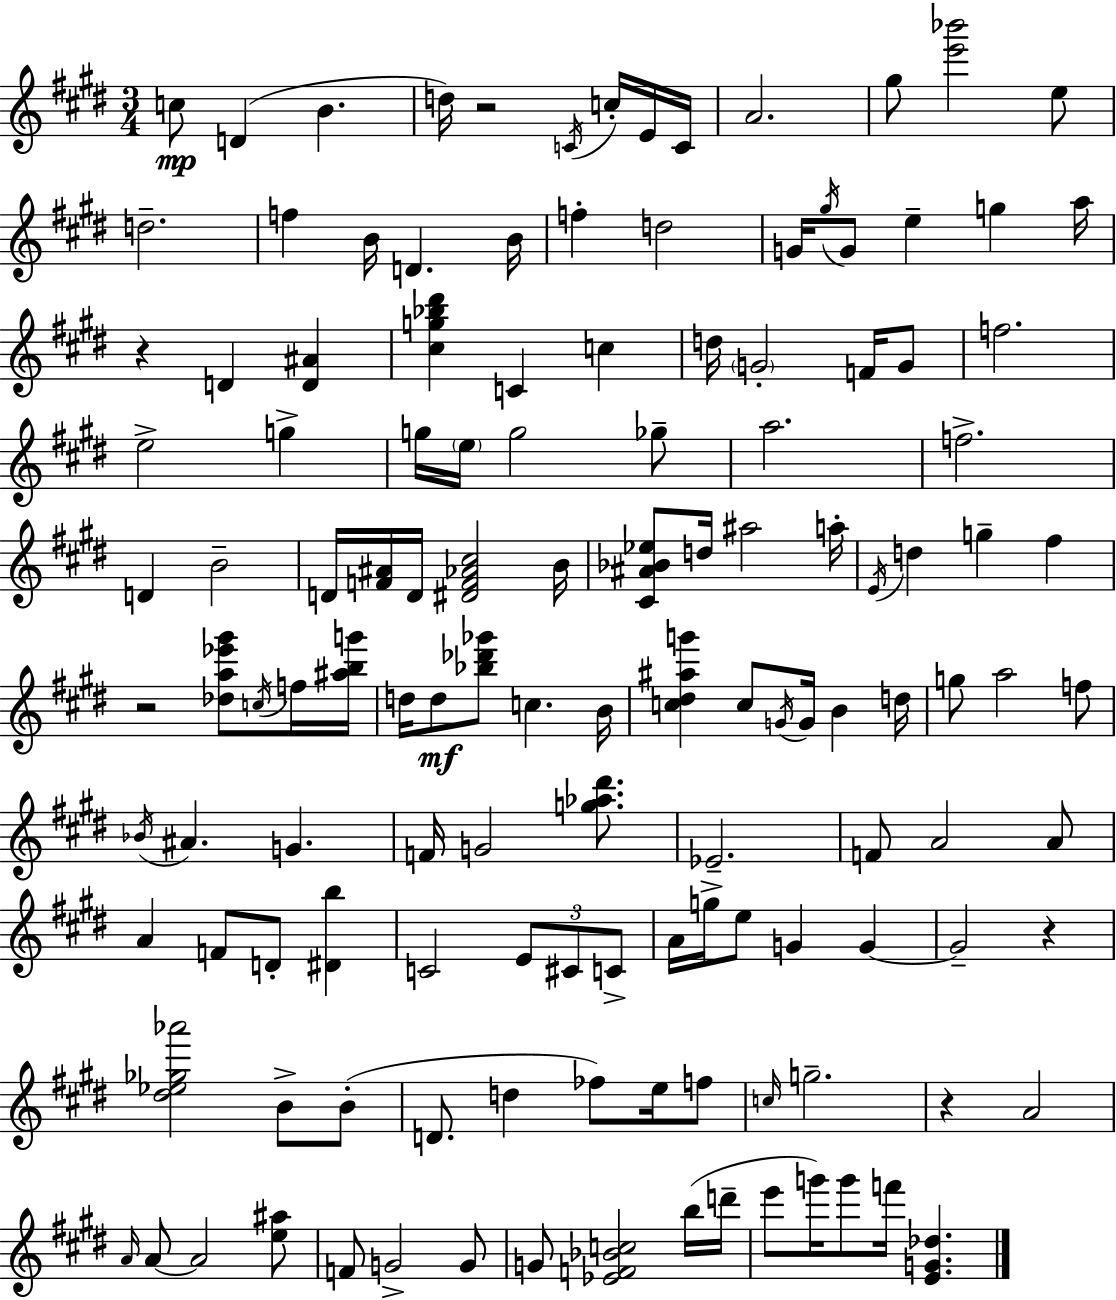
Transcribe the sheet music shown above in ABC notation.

X:1
T:
M:3/4
L:1/8
K:E
!mp!=c (=D2 B3 | =d/2) z4 {/=C/2} .=c/2 E/2 =C/2 | A6 | g [e'_b']4 e |
!tenuto!=d6 | =f2 B/2 =D3 B/2 | .=f2 =d4 | =G/2 {/^g/2} =G !tenuto!e2 =g2 a/2 |
z2 =D2 [=D^A]2 | [c=g_bd']2 =C2 =c2 | =d/2 .=G4 =F/2 =G | =f6 |
!accent!e4 !accent!=g2 | =g/2 e/2 =g4 !tenuto!_g | a6 | !accent!=f6 |
=D2 !tenuto!B4 | =D/2 [=F^A]/2 =D/2 [^D=F_Ac]4 B/2 | [C^A_B_e] =d/2 ^a4 .=a/2 | {/E/2} =d2 !tenuto!=g2 f2 |
z4 [_da_e'g'] {/=c/2} =f/2 [^ab=g']/2 | =d/2 !mf!=d [_b_d'_g'] =c3 =B/2 | [=cd^a=g']2 =c {/=G/2} =G/2 B2 =d/2 | =g a4 =f |
{/_B/2} ^A3 =G3 | =F/2 =G4 [=g_ad']3/2 | !tenuto!_E6 | =F A4 A |
A2 =F .=D [^Db]2 | =C4 (3E ^C !accent!=C | A/2 !accent!=g/2 e =G2 =G2- | !tenuto!=G4 z2 |
[d_e_g_a']4 !accent!B (.B | =D3/2 =d2 _f) e/2 =f | {=c/2} !tenuto!=g6 | z2 A4 |
{A/2} A- A4 [e^a] | =F !accent!=G4 =G | =G [_E=F_B=c]4 (=b/2 !tenuto!=d'/2 | e' =g'/2) =g' =f'/2 [E=G_d]3 |]